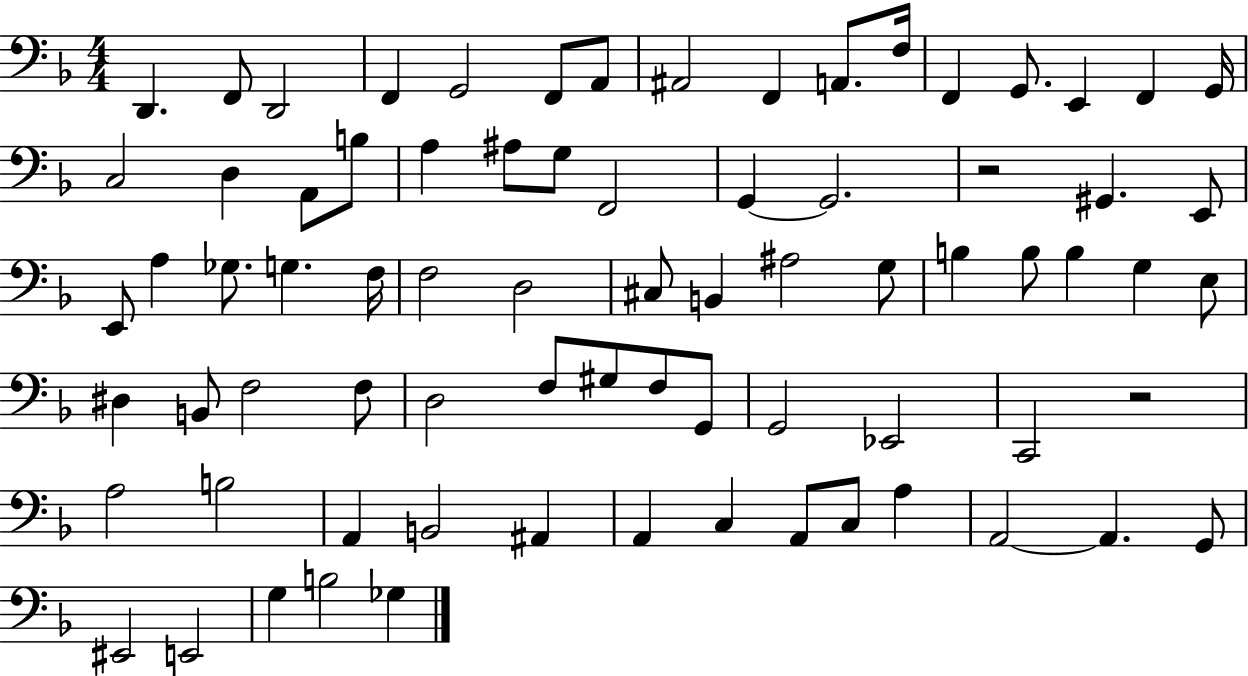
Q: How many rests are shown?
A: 2